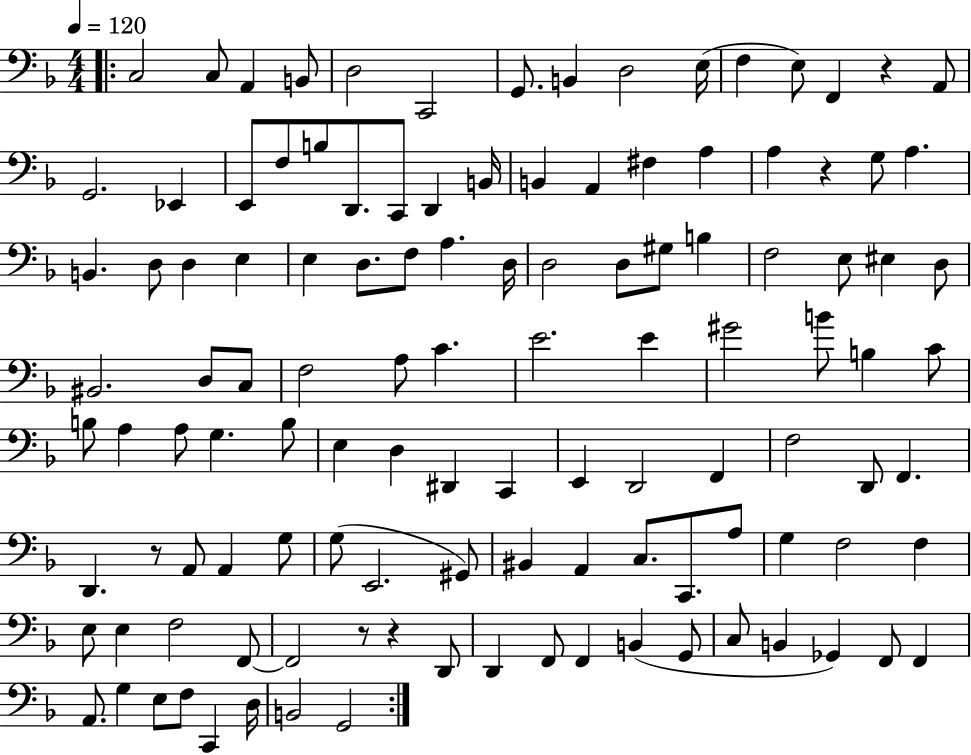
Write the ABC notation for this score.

X:1
T:
M:4/4
L:1/8
Q:1/4=120
K:F clef=bass
|: C,4 C, A,,2 =B,, | D,4 C,,4 | G,,3/2 =B,,2 D,4 (E,/2 | F,2 E,) F,,2 z2 A,, |
G,,6 _E,,2 | E,, F, =B, D,,3/2 C,, D,,2 =B,,/2 | =B,,2 A,,2 ^F,2 A,2 | A,2 z2 G, A,3 |
=B,,3 D, D,2 E,2 | E,2 D,3/2 F, A,3 D,/2 | D,4 D, ^G, =B,2 | F,4 E, ^E,2 D, |
^B,,6 D, C, | F,4 A, C3 | E6 E2 | ^G4 =B =B,2 C |
=B, A,2 A, G,3 =B, | E,2 D,2 ^D,,2 C,,2 | E,,2 D,,4 F,,2 | F,4 D,, F,,3 |
D,,3 z A,, A,,2 G, | (G, E,,6 ^G,,) | ^B,,2 A,,2 C,3/2 C,,3/2 A, | G,2 F,4 F,2 |
E, E,2 F,4 F,,- | F,,4 z z2 D,, | D,,2 F,, F,,2 (=B,,2 G,, | C, =B,,2 _G,,2) F,, F,,2 |
A,,3/2 G,2 E, F, C,,2 D,/2 | =B,,4 G,,4 :|